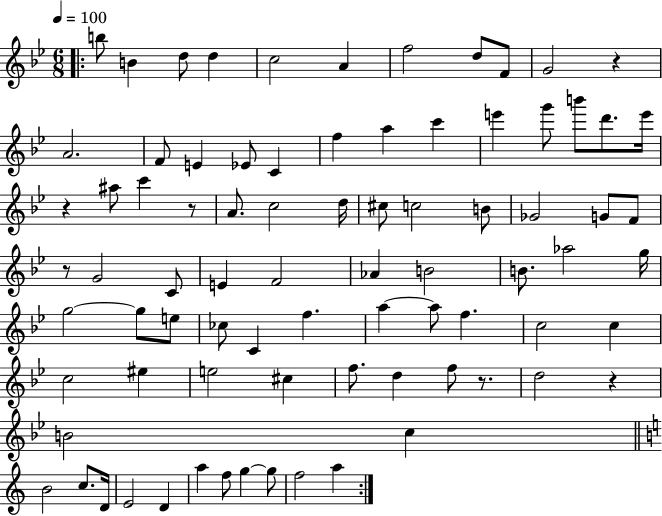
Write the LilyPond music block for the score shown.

{
  \clef treble
  \numericTimeSignature
  \time 6/8
  \key bes \major
  \tempo 4 = 100
  \repeat volta 2 { \bar ".|:" b''8 b'4 d''8 d''4 | c''2 a'4 | f''2 d''8 f'8 | g'2 r4 | \break a'2. | f'8 e'4 ees'8 c'4 | f''4 a''4 c'''4 | e'''4 g'''8 b'''8 d'''8. e'''16 | \break r4 ais''8 c'''4 r8 | a'8. c''2 d''16 | cis''8 c''2 b'8 | ges'2 g'8 f'8 | \break r8 g'2 c'8 | e'4 f'2 | aes'4 b'2 | b'8. aes''2 g''16 | \break g''2~ g''8 e''8 | ces''8 c'4 f''4. | a''4~ a''8 f''4. | c''2 c''4 | \break c''2 eis''4 | e''2 cis''4 | f''8. d''4 f''8 r8. | d''2 r4 | \break b'2 c''4 | \bar "||" \break \key c \major b'2 c''8. d'16 | e'2 d'4 | a''4 f''8 g''4~ g''8 | f''2 a''4 | \break }
}